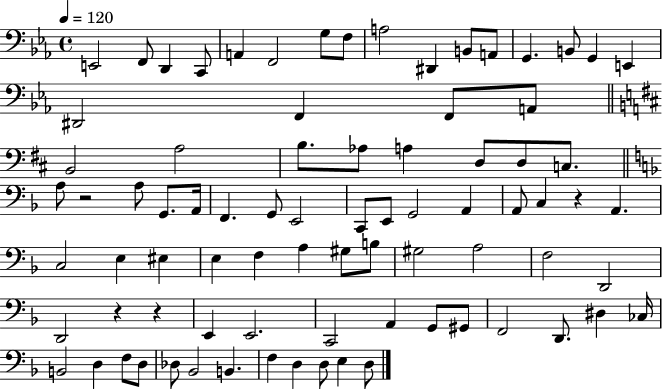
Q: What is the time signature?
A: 4/4